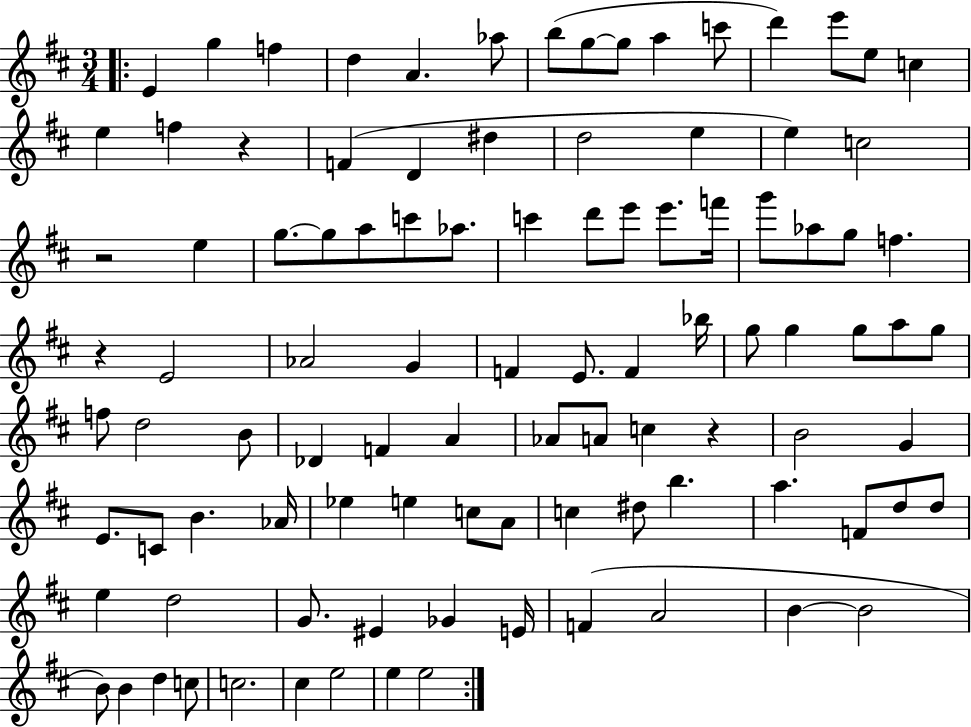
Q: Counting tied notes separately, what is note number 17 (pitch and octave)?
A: F5